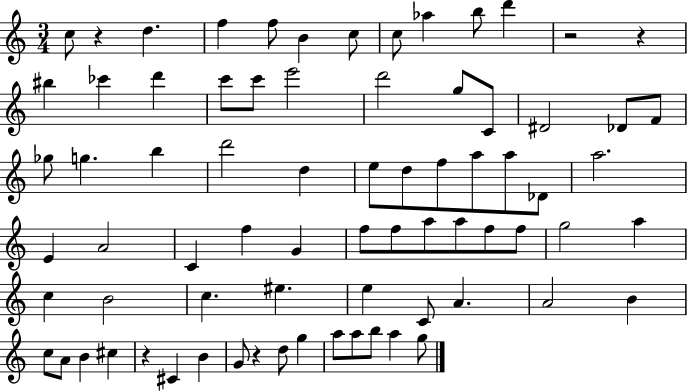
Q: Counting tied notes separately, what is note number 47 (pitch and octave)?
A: A5